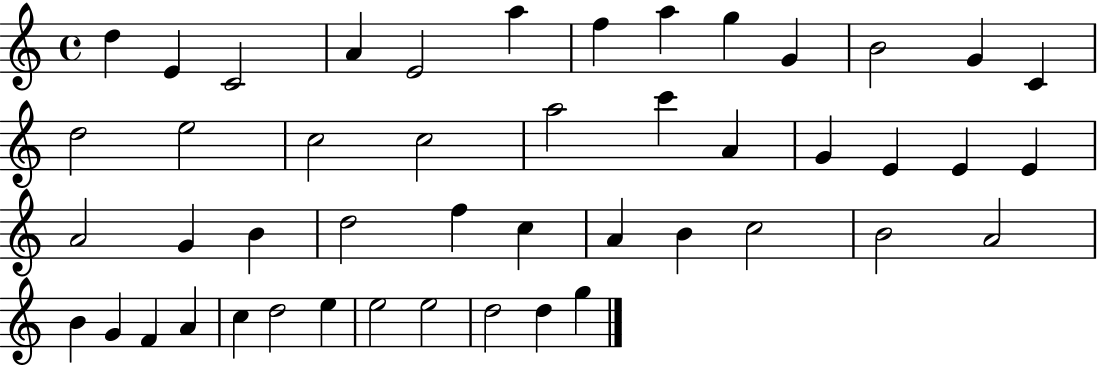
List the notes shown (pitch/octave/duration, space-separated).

D5/q E4/q C4/h A4/q E4/h A5/q F5/q A5/q G5/q G4/q B4/h G4/q C4/q D5/h E5/h C5/h C5/h A5/h C6/q A4/q G4/q E4/q E4/q E4/q A4/h G4/q B4/q D5/h F5/q C5/q A4/q B4/q C5/h B4/h A4/h B4/q G4/q F4/q A4/q C5/q D5/h E5/q E5/h E5/h D5/h D5/q G5/q